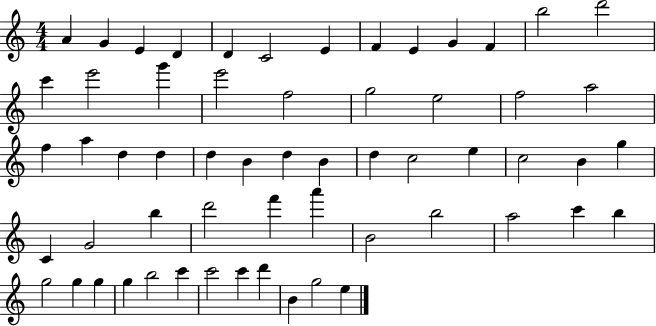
A4/q G4/q E4/q D4/q D4/q C4/h E4/q F4/q E4/q G4/q F4/q B5/h D6/h C6/q E6/h G6/q E6/h F5/h G5/h E5/h F5/h A5/h F5/q A5/q D5/q D5/q D5/q B4/q D5/q B4/q D5/q C5/h E5/q C5/h B4/q G5/q C4/q G4/h B5/q D6/h F6/q A6/q B4/h B5/h A5/h C6/q B5/q G5/h G5/q G5/q G5/q B5/h C6/q C6/h C6/q D6/q B4/q G5/h E5/q